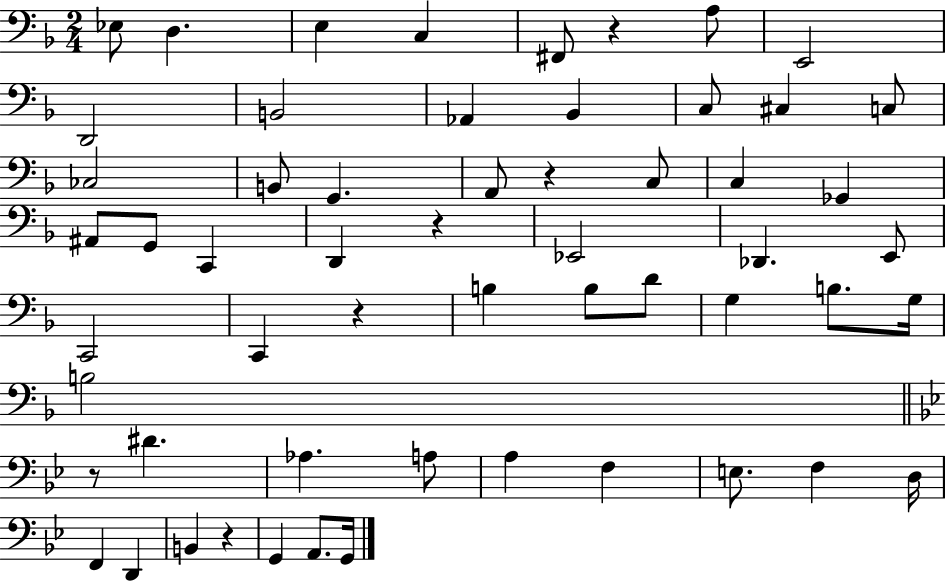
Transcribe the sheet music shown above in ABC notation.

X:1
T:
M:2/4
L:1/8
K:F clef=bass
_E, D,3 | E,2 C,2 | ^F,, z2 A, | E,,4 |
D,,4 | =B,,4 | _A,,2 B,,2 | C, ^C,2 =C, |
_C,4 | =B,, G,,3 | A,, z2 C, | C,2 _G,,2 |
^A,, G,, C,,2 | D,,2 z2 | _E,,4 | _D,,3 E,, |
C,,4 | C,,2 z2 | =B,2 =B, D | G,2 =B,3/2 G,/2 |
=B,4 ||
K:Bb clef=bass
z ^D3 | _A,3 =A, | A,2 F,2 | =E,3/2 F,2 D,/2 |
F,,2 D,,2 | =B,,2 z2 | G,,2 A,,3/2 G,,/2 |]